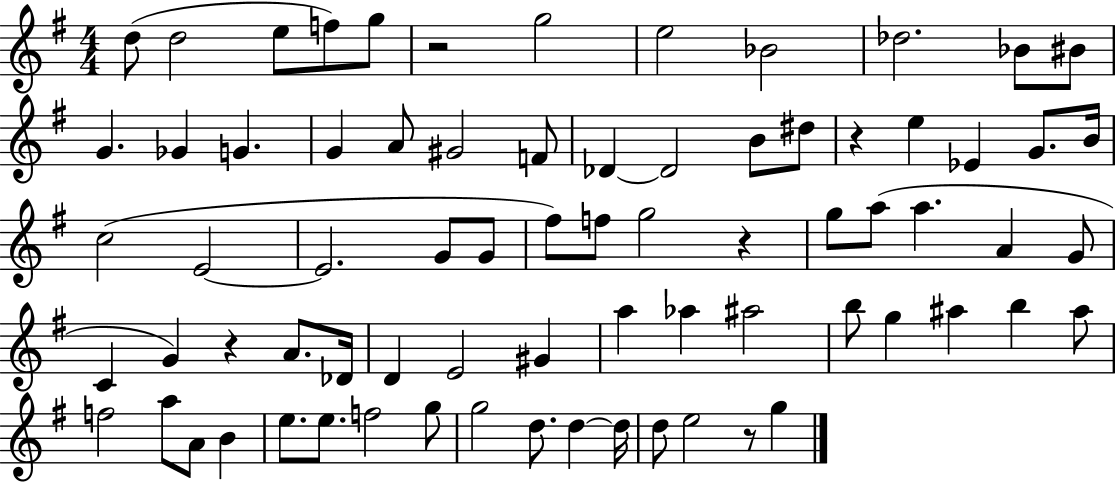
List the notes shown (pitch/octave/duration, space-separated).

D5/e D5/h E5/e F5/e G5/e R/h G5/h E5/h Bb4/h Db5/h. Bb4/e B#4/e G4/q. Gb4/q G4/q. G4/q A4/e G#4/h F4/e Db4/q Db4/h B4/e D#5/e R/q E5/q Eb4/q G4/e. B4/s C5/h E4/h E4/h. G4/e G4/e F#5/e F5/e G5/h R/q G5/e A5/e A5/q. A4/q G4/e C4/q G4/q R/q A4/e. Db4/s D4/q E4/h G#4/q A5/q Ab5/q A#5/h B5/e G5/q A#5/q B5/q A#5/e F5/h A5/e A4/e B4/q E5/e. E5/e. F5/h G5/e G5/h D5/e. D5/q D5/s D5/e E5/h R/e G5/q